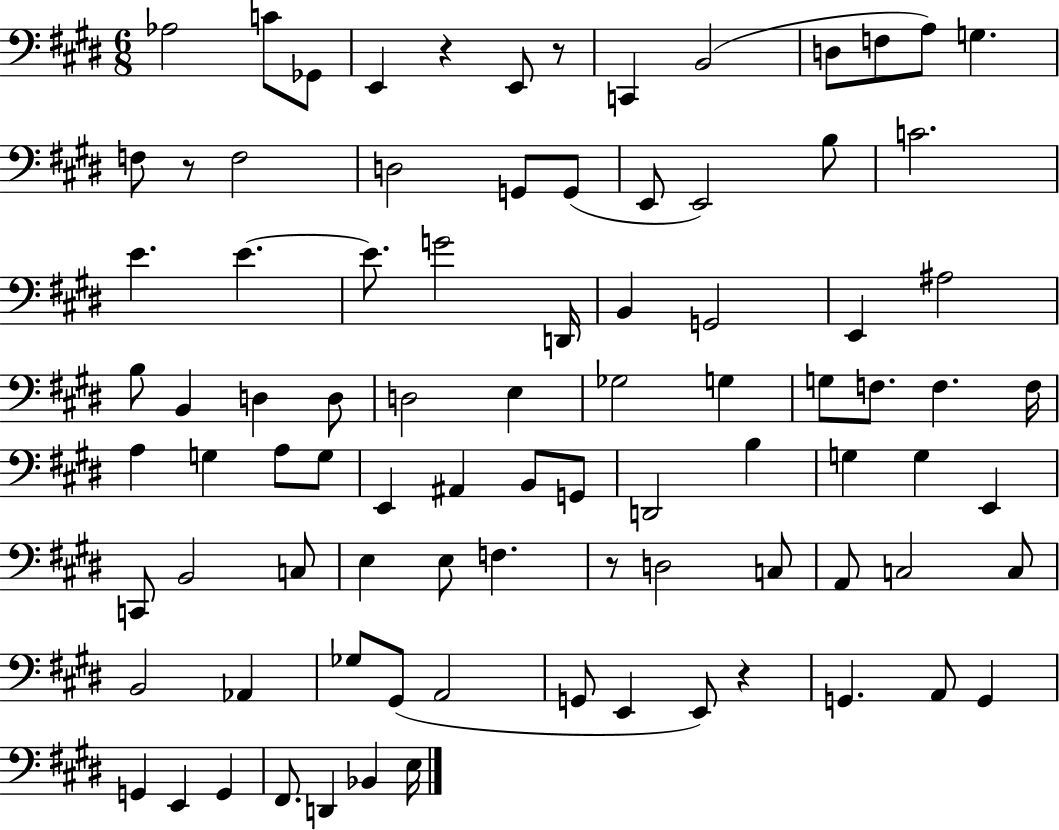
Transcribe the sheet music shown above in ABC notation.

X:1
T:
M:6/8
L:1/8
K:E clef=bass
_A,4 =C _G,, | E,,2 z2 E,, z | =C,,2 (B,,4 | =D, =F, A,) =G,3 |
=F, z =F,4 | =D,4 =G,, (=G,, | E,, E,,4) B, | =C6 |
E3 E3- | E3/2 =G4 =D,,/2 | B,,2 =G,,4 | E,,2 ^A,4 |
B, B,,2 =D,2 =D, | =D,4 E,2 | _G,4 =G,2 | =G, =F,3/2 =F,3 =F,/2 |
A,2 =G,2 A, =G, | E,,2 ^A,,2 B,, =G,, | =D,,4 B,2 | =G,2 =G,2 E,,2 |
=C,, B,,4 =C, | E,2 E, =F,3 | z =D,4 =C, | A,, =C,4 =C, |
B,,4 _A,,2 | _G, (^G,, A,,4 | =G,, E,,2 E,,) z2 | =G,,3 A,, =G,,2 |
=G,,2 E,,2 =G,,2 | F,,3/2 =D,,2 _B,,2 E,/2 |]